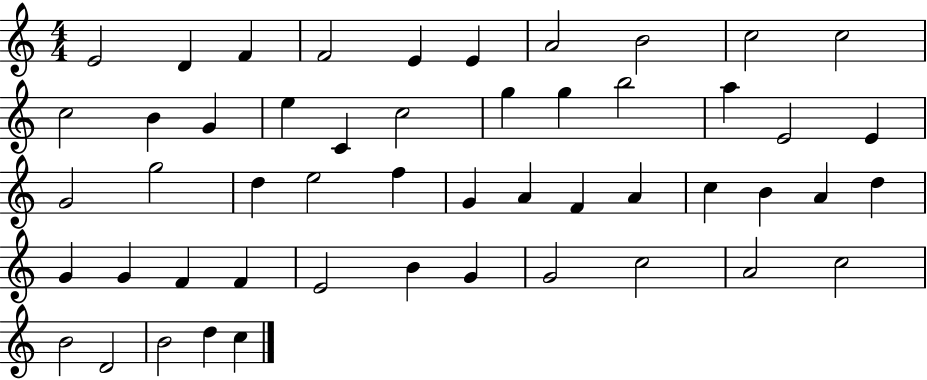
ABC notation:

X:1
T:
M:4/4
L:1/8
K:C
E4 D2 F2 | F4 E2 E2 | A4 B4 | c4 c4 |
c4 B2 G2 | e2 C2 c4 | g2 g2 b4 | a2 E4 E2 |
G4 g4 | d2 e4 f2 | G2 A2 F2 A2 | c2 B2 A2 d2 |
G2 G2 F2 F2 | E4 B2 G2 | G4 c4 | A4 c4 |
B4 D4 | B4 d2 c2 |]